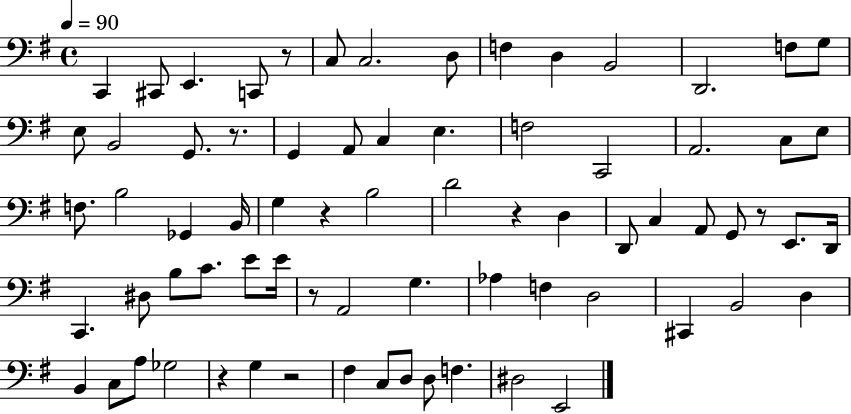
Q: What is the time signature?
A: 4/4